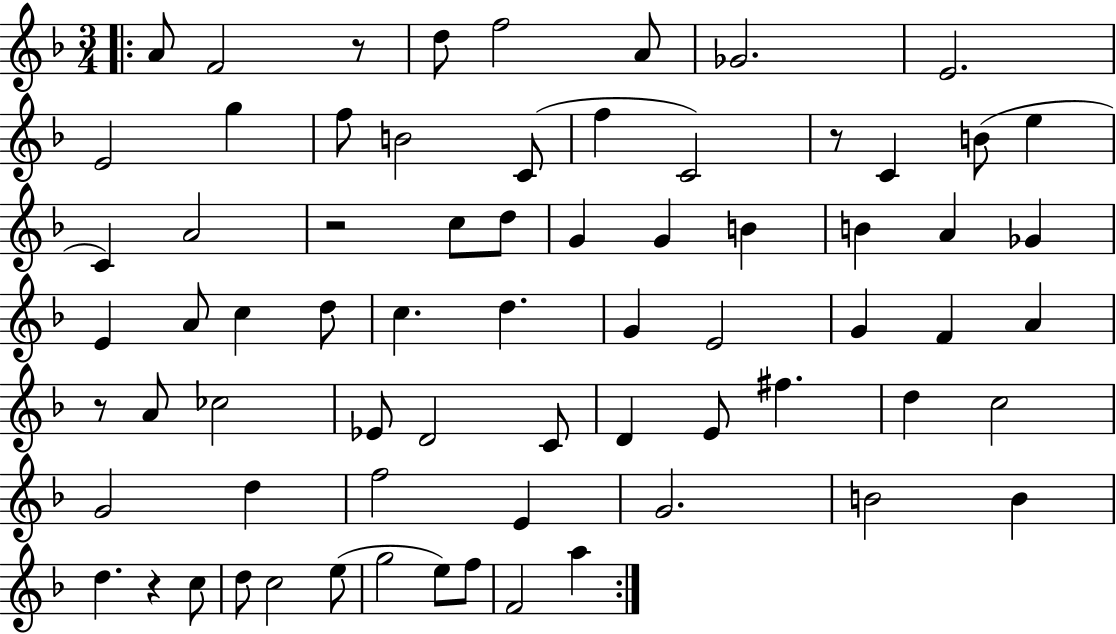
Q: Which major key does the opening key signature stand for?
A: F major